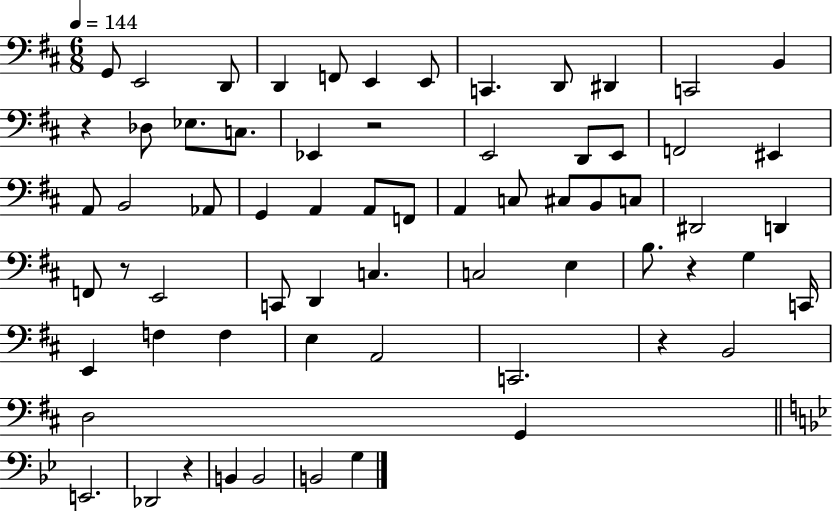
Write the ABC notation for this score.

X:1
T:
M:6/8
L:1/8
Q:1/4=144
K:D clef=bass
G,, E,,4 D,, | D,,2 =F,, E,,2 E,, | =C,,3 D,, ^D,,2 | =C,,4 B,,2 |
z2 _D, _E,3/2 =C,3/2 | _E,,2 z4 | E,,4 D,, E,, | =F,,4 ^E,,2 |
A,, B,,4 _A,, | G,,2 A,,2 A,, =F,, | A,,2 =C, ^C, B,, =C, | ^D,,4 =D,,2 |
=F,, z E,,4 | =C,, D,,2 =C,3 | =C,4 E,2 | B,3/2 z2 G,2 =C,,/2 |
E,,2 =F,2 =F,2 | E,2 A,,4 | =C,,6 | z2 B,,4 |
D,4 G,,2 ||
K:Gm clef=bass
=E,,6 | _D,,4 z2 | =B,,2 =B,,4 | =B,,4 G,2 |]